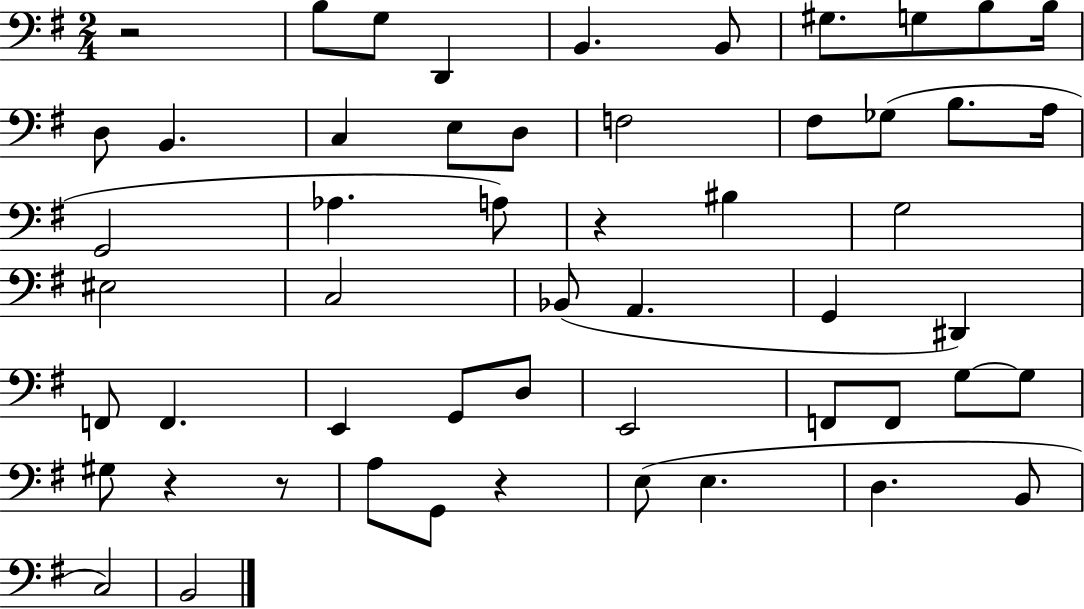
R/h B3/e G3/e D2/q B2/q. B2/e G#3/e. G3/e B3/e B3/s D3/e B2/q. C3/q E3/e D3/e F3/h F#3/e Gb3/e B3/e. A3/s G2/h Ab3/q. A3/e R/q B#3/q G3/h E#3/h C3/h Bb2/e A2/q. G2/q D#2/q F2/e F2/q. E2/q G2/e D3/e E2/h F2/e F2/e G3/e G3/e G#3/e R/q R/e A3/e G2/e R/q E3/e E3/q. D3/q. B2/e C3/h B2/h